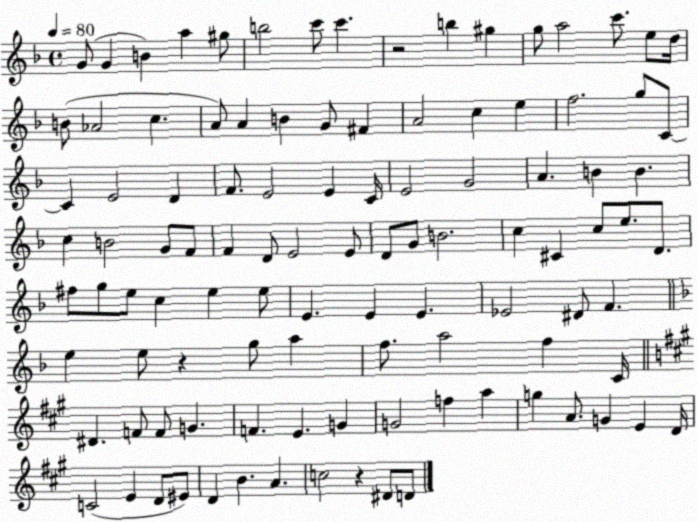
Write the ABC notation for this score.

X:1
T:
M:C
L:1/8
Q:1/4=80
K:F
(G G2 =B2) a2 ^g | =b4 c' c'3 | z4 =b2 ^g2 | g a4 c'3/2 e d/2 |
(=B _A4 c3 | A) A2 =B2 G ^F2 | A4 c2 e2 | f6 g C- |
C2 E4 D2 | F3/2 E4 E2 C/2 | E4 G4 | A3 =B2 =B3 |
c2 =B4 G F | F2 D E4 E | D G =B6 | c2 ^C2 =c e3/2 D3/2 |
^f g e c2 e2 e | E3 E2 E3 | _E4 ^D F3 ||
K:Dm
e2 e z2 g a2 | f3/2 a4 f2 C/2 ||
K:A
^D3 =F =F =G3 | =F3 E3 =G2 | =G4 =f2 a2 | =g2 A3/2 =G2 E2 D/2 |
(=C4 E2 D ^E) | D2 B3 A3 | =c4 z2 ^D =D |]